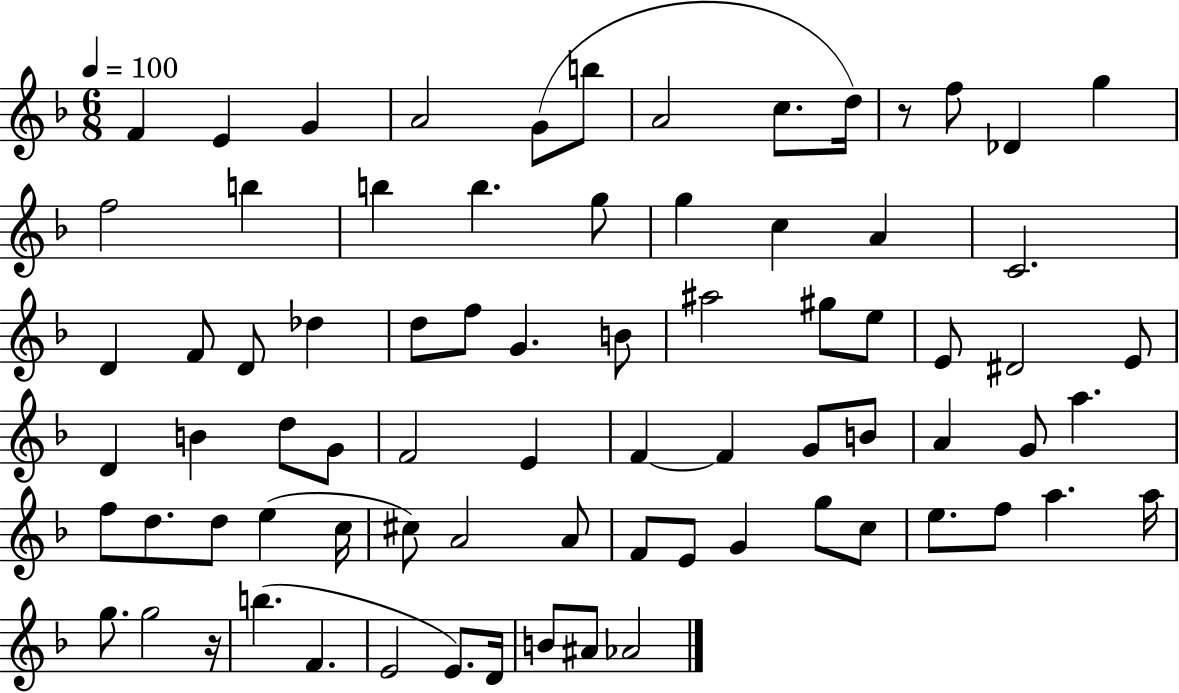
X:1
T:
M:6/8
L:1/8
Q:1/4=100
K:F
F2 E2 G2 | A4 (G =b | A4 c3/2 d/2) | z f _D2 g2 |
f4 =b2 | =b2 =b3 g | g2 c2 A2 | C6 |
D2 F D _d2 | d f G3 =B | ^a4 ^g e | E ^D4 E |
D2 =B2 d G | F4 E2 | F2- F2 G =B | A2 G a3 |
f d3/2 d (e2 c/2 | ^c) A4 A | F E G2 g c | e3/2 f a3 a/2 |
g3/2 g4 z/2 | (=b3 F3 | E4 E3/2) D/2 | =B ^A _A4 |]